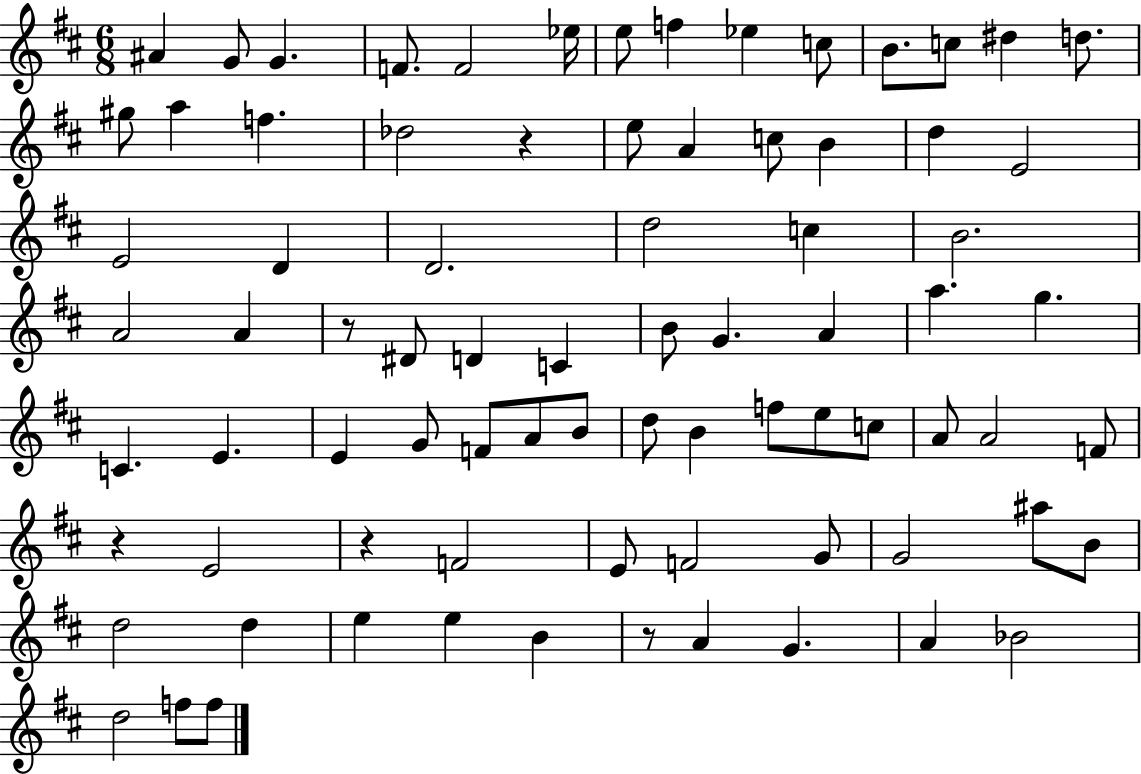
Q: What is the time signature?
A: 6/8